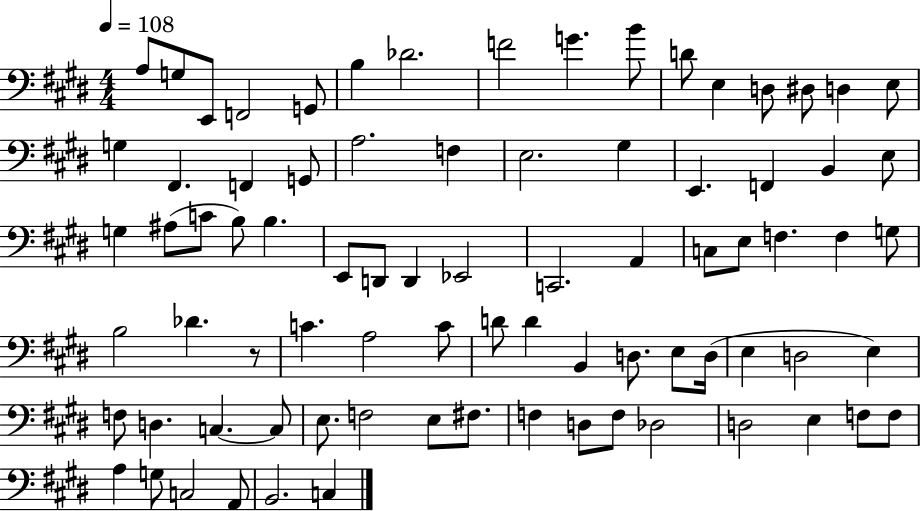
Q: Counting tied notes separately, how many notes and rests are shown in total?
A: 81